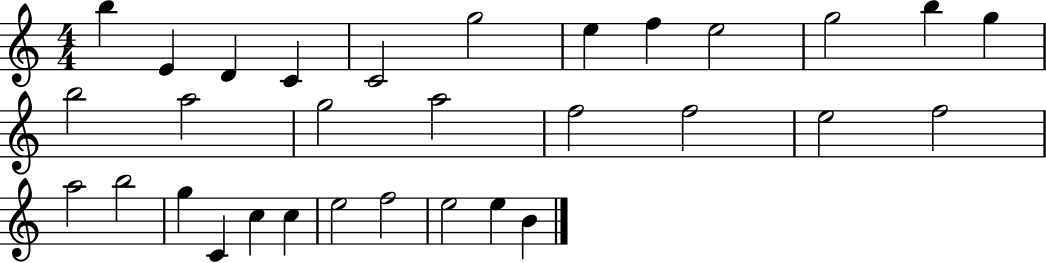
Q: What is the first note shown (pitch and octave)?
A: B5